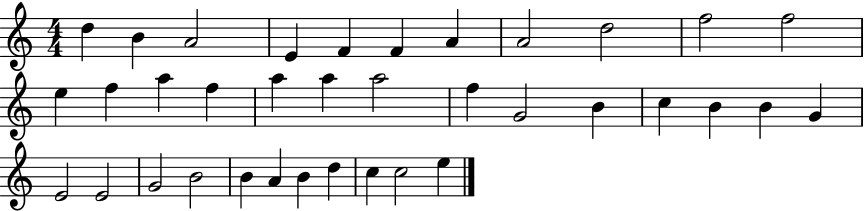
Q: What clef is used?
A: treble